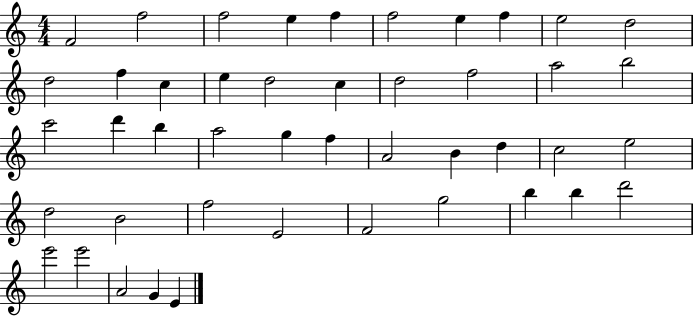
F4/h F5/h F5/h E5/q F5/q F5/h E5/q F5/q E5/h D5/h D5/h F5/q C5/q E5/q D5/h C5/q D5/h F5/h A5/h B5/h C6/h D6/q B5/q A5/h G5/q F5/q A4/h B4/q D5/q C5/h E5/h D5/h B4/h F5/h E4/h F4/h G5/h B5/q B5/q D6/h E6/h E6/h A4/h G4/q E4/q